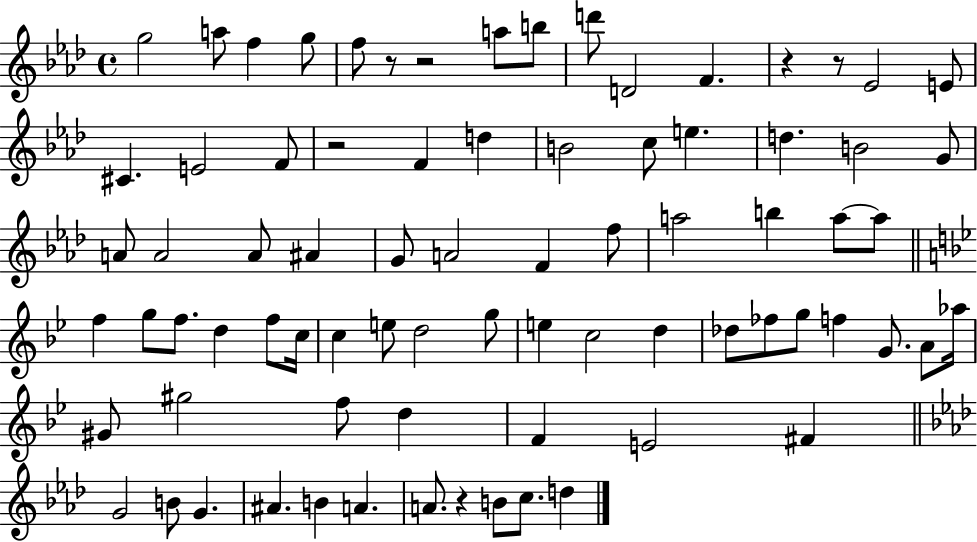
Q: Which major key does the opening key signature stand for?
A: Ab major